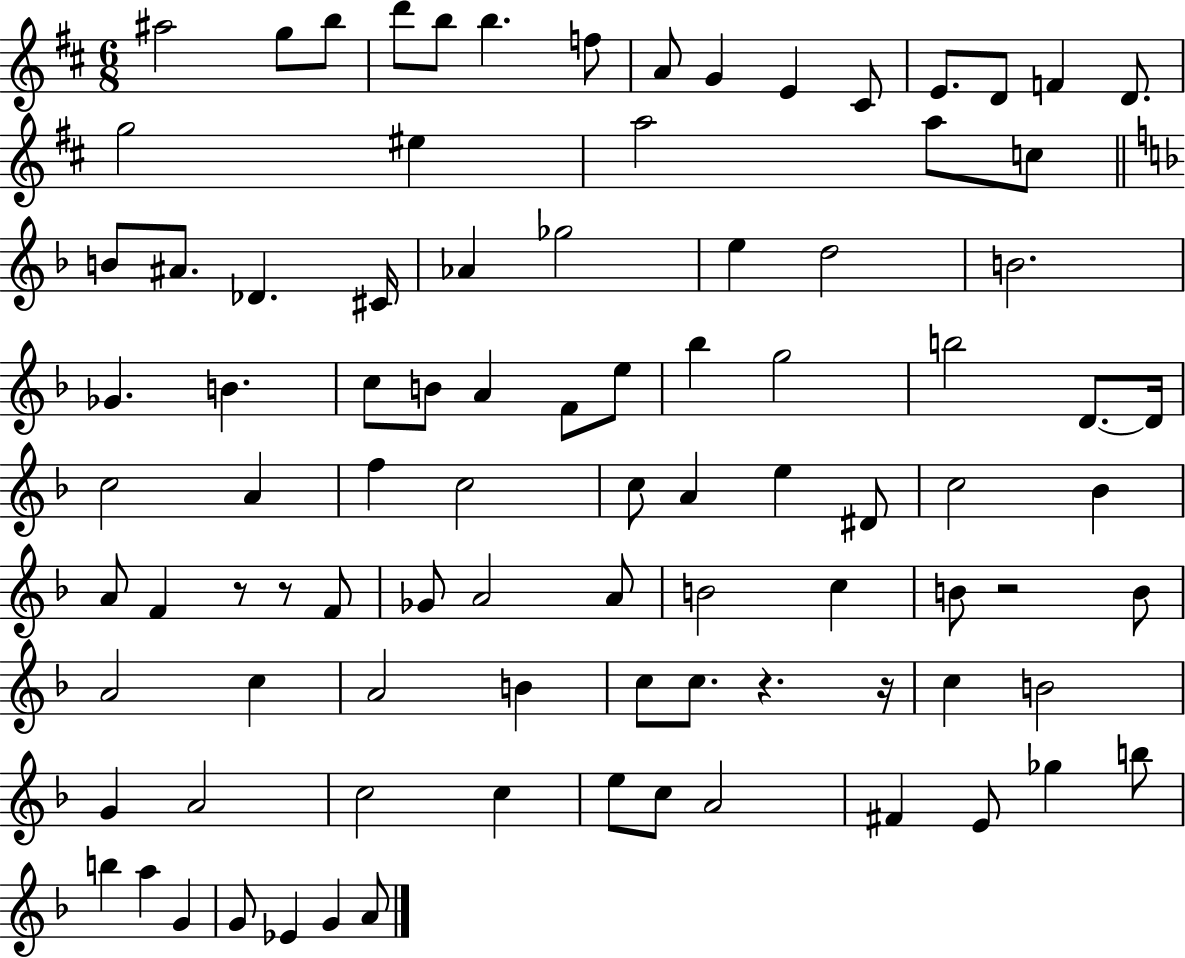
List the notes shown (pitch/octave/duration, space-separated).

A#5/h G5/e B5/e D6/e B5/e B5/q. F5/e A4/e G4/q E4/q C#4/e E4/e. D4/e F4/q D4/e. G5/h E#5/q A5/h A5/e C5/e B4/e A#4/e. Db4/q. C#4/s Ab4/q Gb5/h E5/q D5/h B4/h. Gb4/q. B4/q. C5/e B4/e A4/q F4/e E5/e Bb5/q G5/h B5/h D4/e. D4/s C5/h A4/q F5/q C5/h C5/e A4/q E5/q D#4/e C5/h Bb4/q A4/e F4/q R/e R/e F4/e Gb4/e A4/h A4/e B4/h C5/q B4/e R/h B4/e A4/h C5/q A4/h B4/q C5/e C5/e. R/q. R/s C5/q B4/h G4/q A4/h C5/h C5/q E5/e C5/e A4/h F#4/q E4/e Gb5/q B5/e B5/q A5/q G4/q G4/e Eb4/q G4/q A4/e